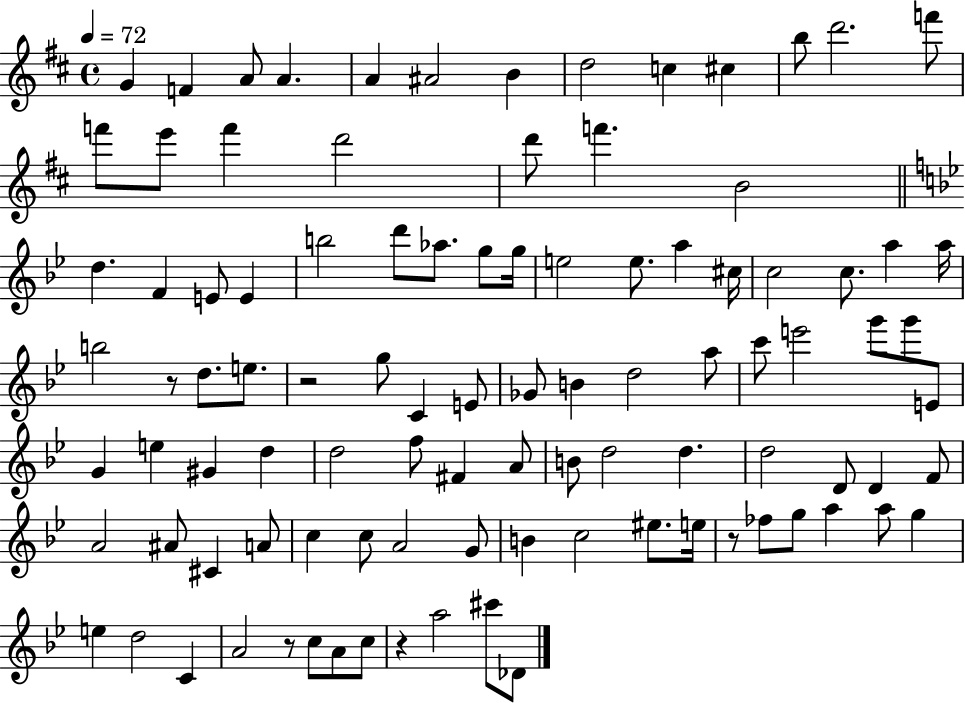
{
  \clef treble
  \time 4/4
  \defaultTimeSignature
  \key d \major
  \tempo 4 = 72
  g'4 f'4 a'8 a'4. | a'4 ais'2 b'4 | d''2 c''4 cis''4 | b''8 d'''2. f'''8 | \break f'''8 e'''8 f'''4 d'''2 | d'''8 f'''4. b'2 | \bar "||" \break \key bes \major d''4. f'4 e'8 e'4 | b''2 d'''8 aes''8. g''8 g''16 | e''2 e''8. a''4 cis''16 | c''2 c''8. a''4 a''16 | \break b''2 r8 d''8. e''8. | r2 g''8 c'4 e'8 | ges'8 b'4 d''2 a''8 | c'''8 e'''2 g'''8 g'''8 e'8 | \break g'4 e''4 gis'4 d''4 | d''2 f''8 fis'4 a'8 | b'8 d''2 d''4. | d''2 d'8 d'4 f'8 | \break a'2 ais'8 cis'4 a'8 | c''4 c''8 a'2 g'8 | b'4 c''2 eis''8. e''16 | r8 fes''8 g''8 a''4 a''8 g''4 | \break e''4 d''2 c'4 | a'2 r8 c''8 a'8 c''8 | r4 a''2 cis'''8 des'8 | \bar "|."
}